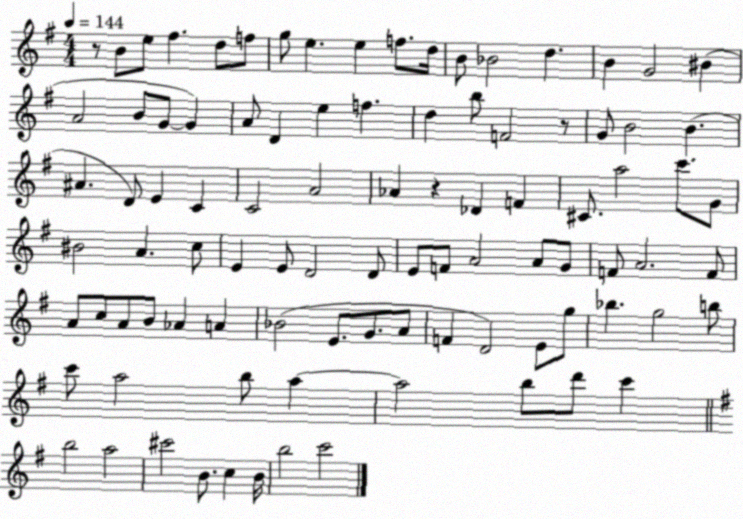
X:1
T:
M:4/4
L:1/8
Q:1/4=144
K:G
z B e f3 d =f | g e3 e2 =f3/2 d/2 | B _B4 d3 | B2 G4 (^B2 |
A4 B G- G2) | A D2 e2 =f3 | d2 b =F4 z | G B4 (B3 |
^A3 D) E2 C2 | C4 A4 | _A2 z2 _D2 =F2 | ^C3/2 a4 =c'3/2 G |
^B4 A3 c | E2 E D4 D | E =F A4 A G | =F A6 =F |
A c A B _A2 =A2 | (_B4 E3/2 G3/2 A | =F2 D4) E g | _b3 g4 =b |
c' a4 b a2- | a4 b d' c'2 ||
K:G
b4 a4 | ^c'4 B3/2 =c2 B/2 | b4 c'4 |]